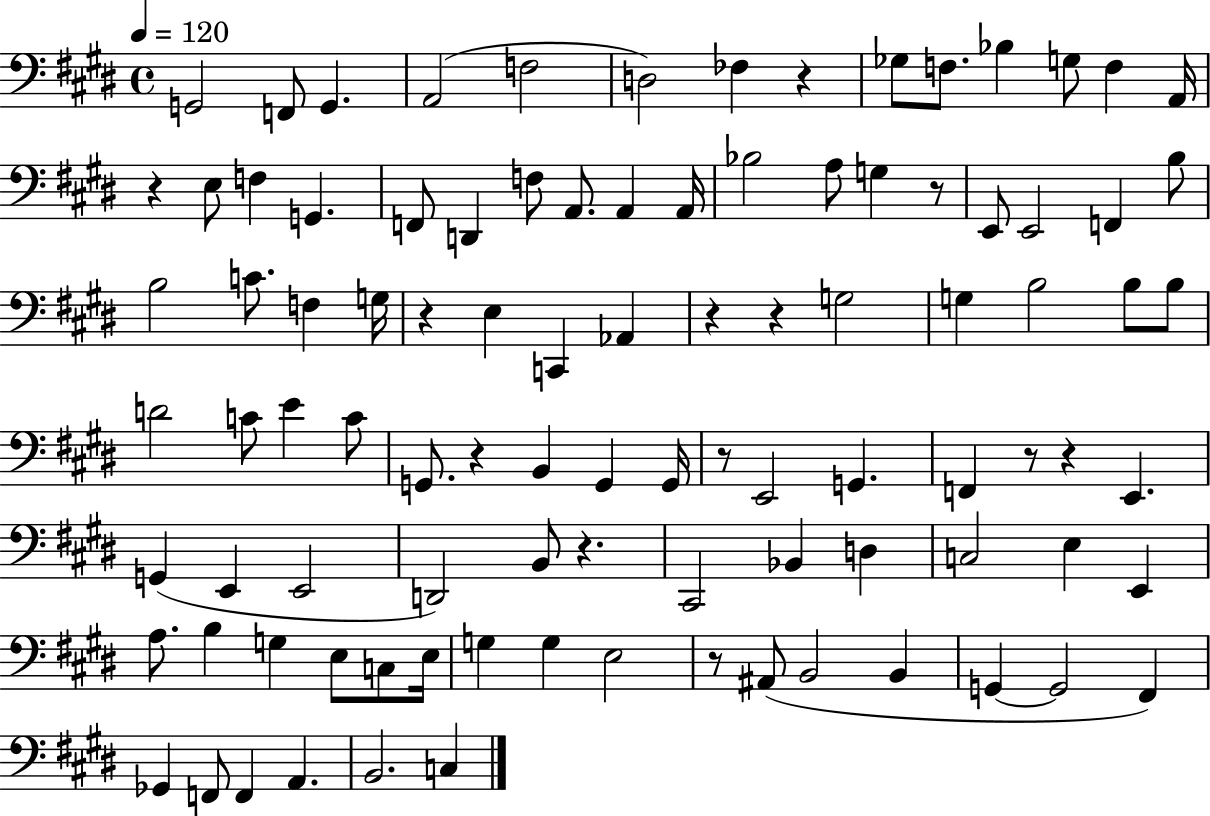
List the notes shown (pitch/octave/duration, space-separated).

G2/h F2/e G2/q. A2/h F3/h D3/h Fb3/q R/q Gb3/e F3/e. Bb3/q G3/e F3/q A2/s R/q E3/e F3/q G2/q. F2/e D2/q F3/e A2/e. A2/q A2/s Bb3/h A3/e G3/q R/e E2/e E2/h F2/q B3/e B3/h C4/e. F3/q G3/s R/q E3/q C2/q Ab2/q R/q R/q G3/h G3/q B3/h B3/e B3/e D4/h C4/e E4/q C4/e G2/e. R/q B2/q G2/q G2/s R/e E2/h G2/q. F2/q R/e R/q E2/q. G2/q E2/q E2/h D2/h B2/e R/q. C#2/h Bb2/q D3/q C3/h E3/q E2/q A3/e. B3/q G3/q E3/e C3/e E3/s G3/q G3/q E3/h R/e A#2/e B2/h B2/q G2/q G2/h F#2/q Gb2/q F2/e F2/q A2/q. B2/h. C3/q